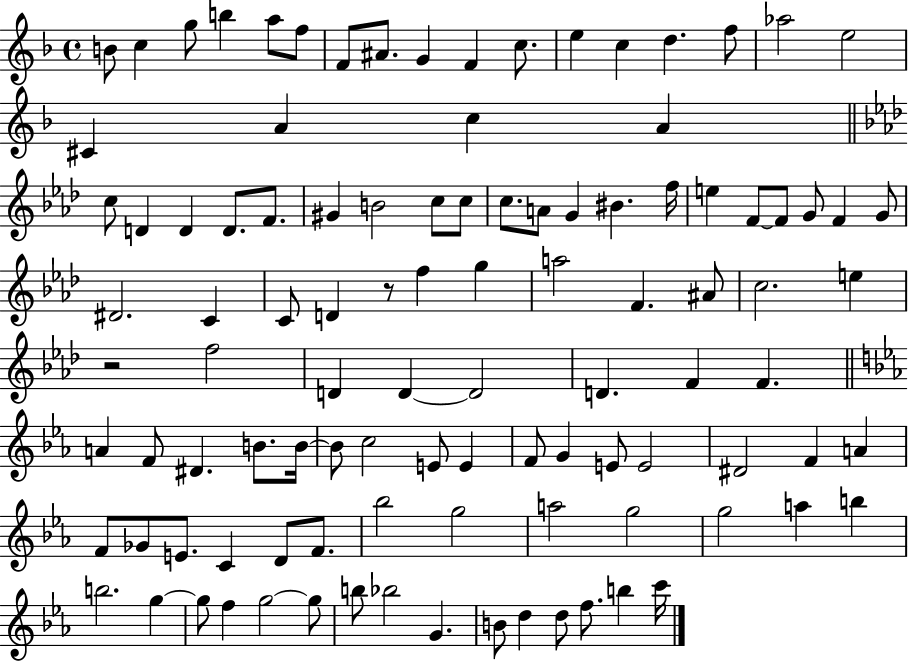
{
  \clef treble
  \time 4/4
  \defaultTimeSignature
  \key f \major
  b'8 c''4 g''8 b''4 a''8 f''8 | f'8 ais'8. g'4 f'4 c''8. | e''4 c''4 d''4. f''8 | aes''2 e''2 | \break cis'4 a'4 c''4 a'4 | \bar "||" \break \key aes \major c''8 d'4 d'4 d'8. f'8. | gis'4 b'2 c''8 c''8 | c''8. a'8 g'4 bis'4. f''16 | e''4 f'8~ f'8 g'8 f'4 g'8 | \break dis'2. c'4 | c'8 d'4 r8 f''4 g''4 | a''2 f'4. ais'8 | c''2. e''4 | \break r2 f''2 | d'4 d'4~ d'2 | d'4. f'4 f'4. | \bar "||" \break \key c \minor a'4 f'8 dis'4. b'8. b'16~ | b'8 c''2 e'8 e'4 | f'8 g'4 e'8 e'2 | dis'2 f'4 a'4 | \break f'8 ges'8 e'8. c'4 d'8 f'8. | bes''2 g''2 | a''2 g''2 | g''2 a''4 b''4 | \break b''2. g''4~ | g''8 f''4 g''2~ g''8 | b''8 bes''2 g'4. | b'8 d''4 d''8 f''8. b''4 c'''16 | \break \bar "|."
}